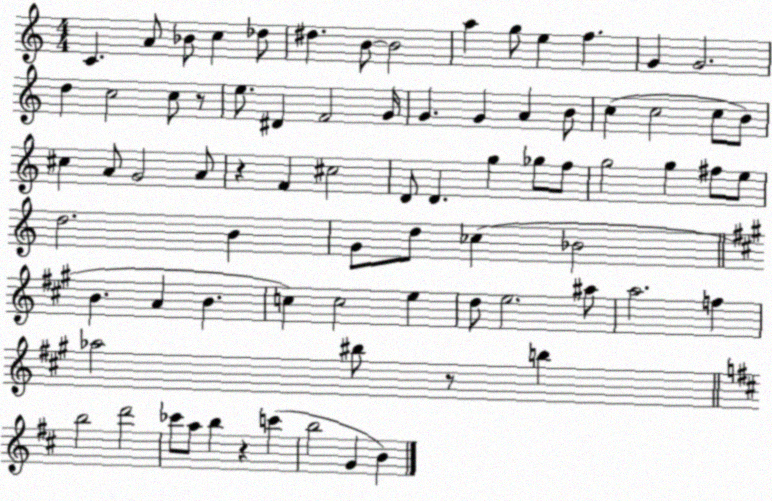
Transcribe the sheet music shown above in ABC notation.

X:1
T:
M:4/4
L:1/8
K:C
C3 A _B c2 _d | ^d3 B- B4 | a2 g e2 f3 | G2 G6 |
d2 c4 c z | e3/2 ^D2 F4 G/2 | G3 G2 A2 B | (c2 c4 c B) |
^c2 A G4 A | z2 F2 ^c4 | D D3 g2 _g f | g4 g2 ^f e |
d6 B2 | G d (_c2 _B4 ||
K:A
B3 A2 B3 | =c2) =c4 e2 | d e6 ^a | a6 =f2 |
_a4 ^b z =b2 ||
K:Bm
b4 d'4 | _c' a b2 z2 (=c'2 | b4 G2 B2) |]